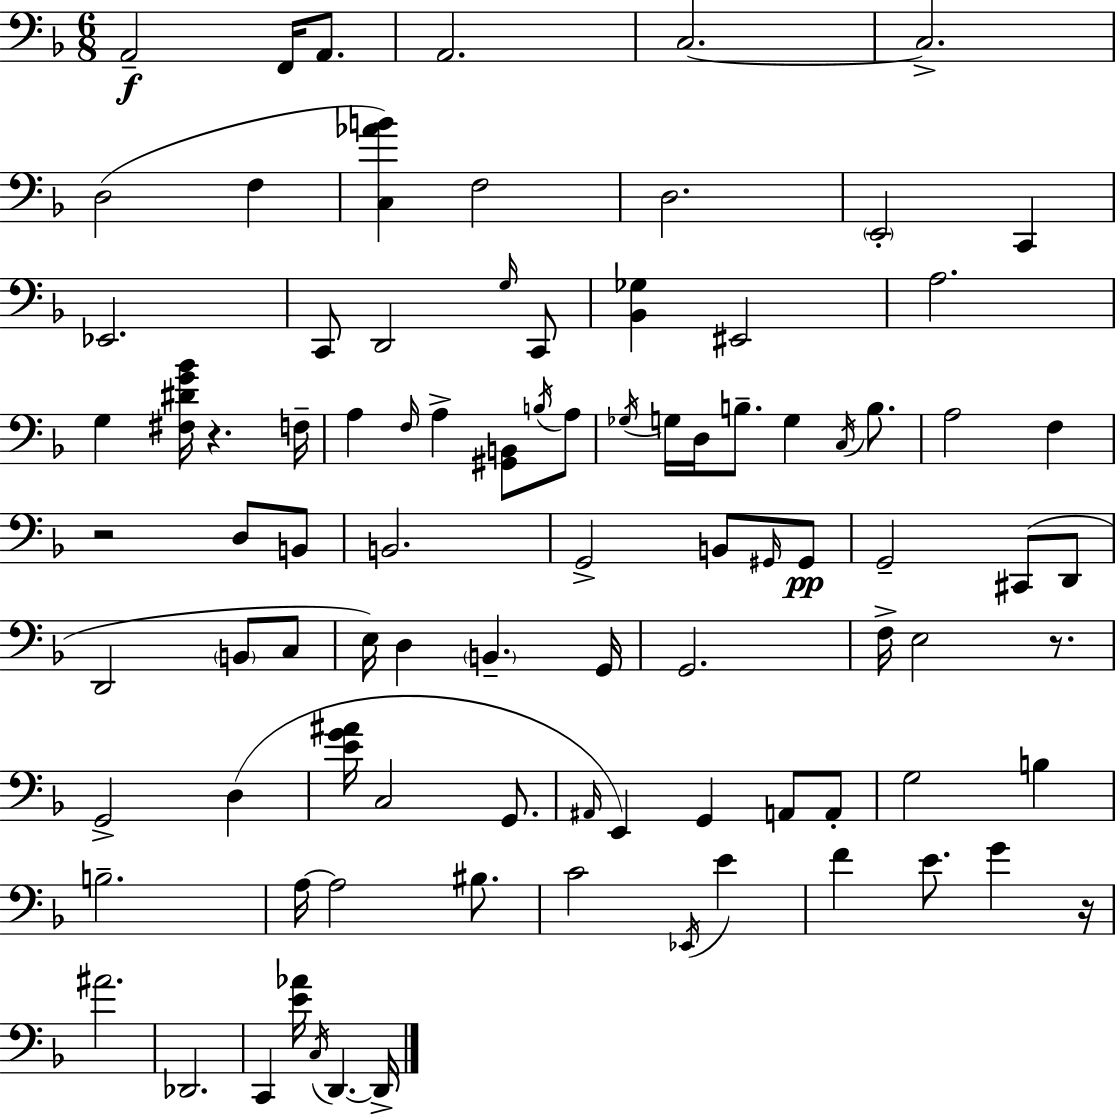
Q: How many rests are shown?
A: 4